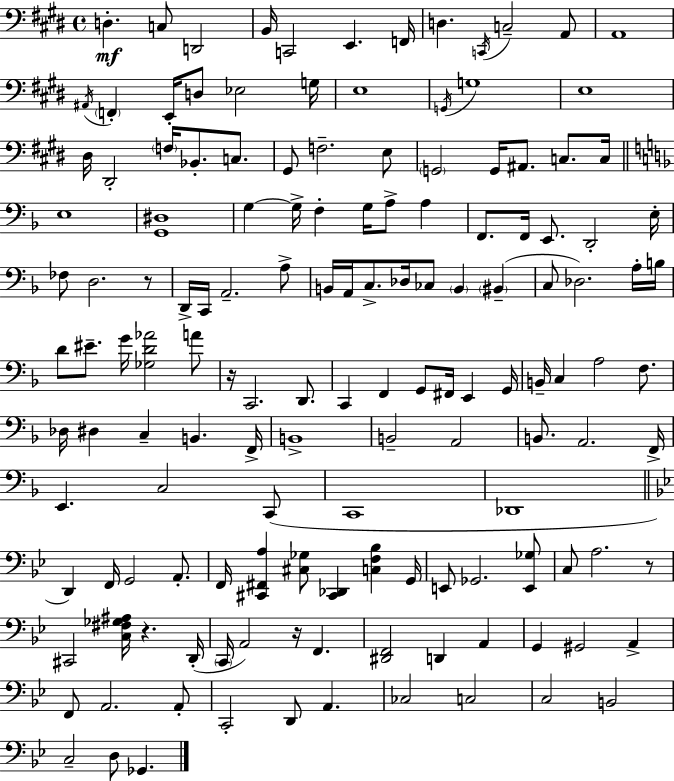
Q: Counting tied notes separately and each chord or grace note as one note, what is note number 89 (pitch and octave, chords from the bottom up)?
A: B2